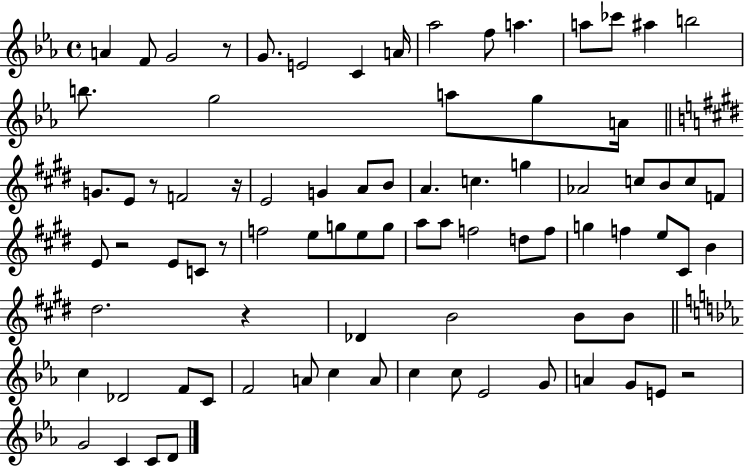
A4/q F4/e G4/h R/e G4/e. E4/h C4/q A4/s Ab5/h F5/e A5/q. A5/e Cb6/e A#5/q B5/h B5/e. G5/h A5/e G5/e A4/s G4/e. E4/e R/e F4/h R/s E4/h G4/q A4/e B4/e A4/q. C5/q. G5/q Ab4/h C5/e B4/e C5/e F4/e E4/e R/h E4/e C4/e R/e F5/h E5/e G5/e E5/e G5/e A5/e A5/e F5/h D5/e F5/e G5/q F5/q E5/e C#4/e B4/q D#5/h. R/q Db4/q B4/h B4/e B4/e C5/q Db4/h F4/e C4/e F4/h A4/e C5/q A4/e C5/q C5/e Eb4/h G4/e A4/q G4/e E4/e R/h G4/h C4/q C4/e D4/e